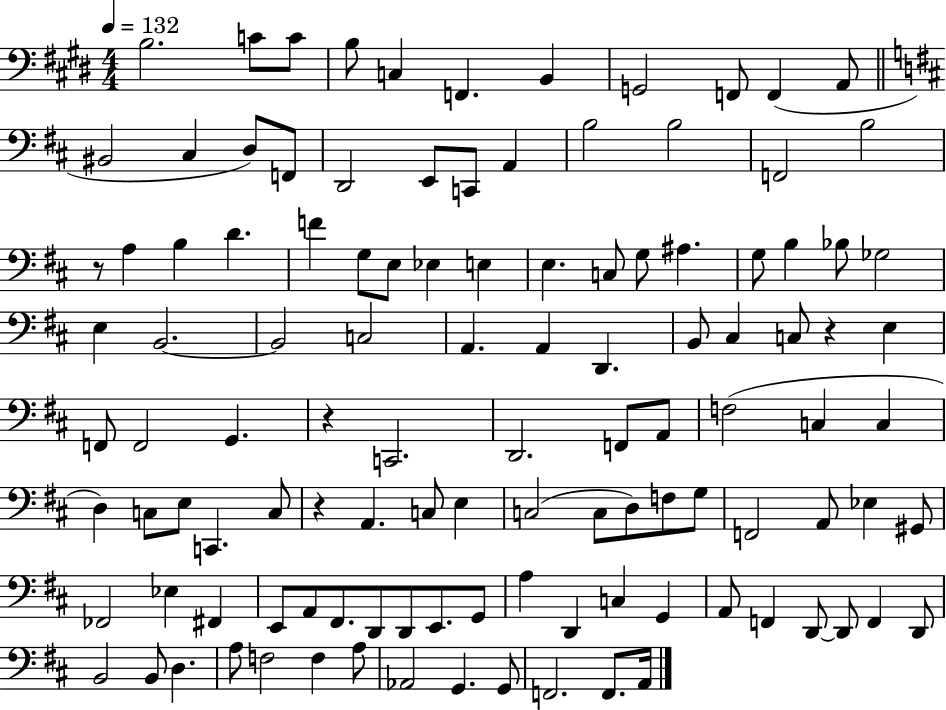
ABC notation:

X:1
T:
M:4/4
L:1/8
Q:1/4=132
K:E clef=bass
B,6 =C =C | B, =C,2 =F,,3 B,,2 | =G,,4 =F,, (=F,,2 A,, ||
K:D clef=bass
^B,,4 C,2 D,) =F,, | D,,4 E,, =C,, A,,2 | B,4 B,4 | =F,,4 B,4 |
z A,2 B,2 D3 | =F2 G, E, _E,2 =E,2 | E,3 =C, G, ^A,3 | G, B,2 _B, _G,4 |
E,2 B,,6- | B,,4 =C,4 | A,,3 A,,2 D,,3 | B,, C,2 =C, z2 E,2 |
=F,, =F,,4 G,,3 | z2 =C,,6 | D,,6 =F,, A,, | (=F,4 =C,2 =C,2 |
D,2) =C, E, =C,,3 =C, | z2 A,,3 =C, E,2 | (=C,4 =C, D,) =F, G, | =F,,4 A,, _E,2 ^G,, |
_F,,4 _E,2 ^F,,2 | E,, A,, F,,3/2 D,, D,, E,,3/2 G,, | A,2 D,,2 =C,2 G,,2 | A,, =F,,2 D,,- D,, =F,,2 D,, |
B,,4 B,, D,3 | A, =F,4 =F,2 A, | _A,,4 G,,3 G,, | =F,,6 =F,,3/2 A,,/2 |]